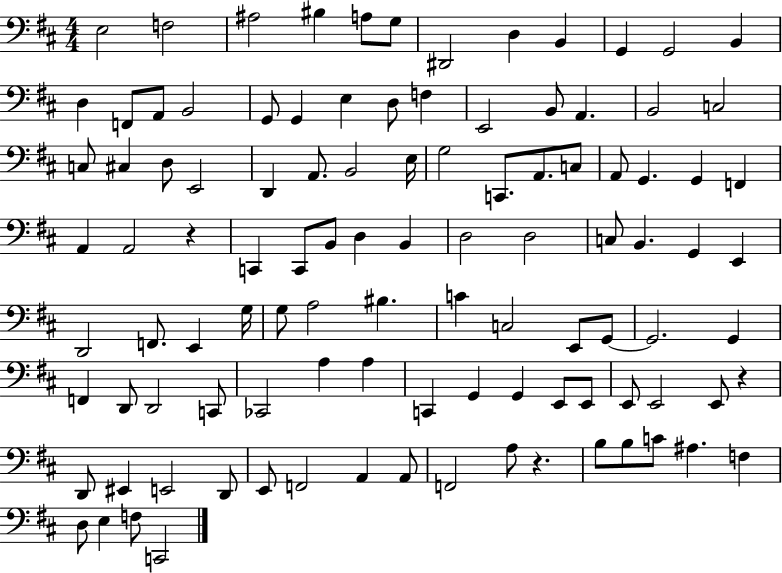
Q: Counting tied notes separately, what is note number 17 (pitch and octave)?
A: G2